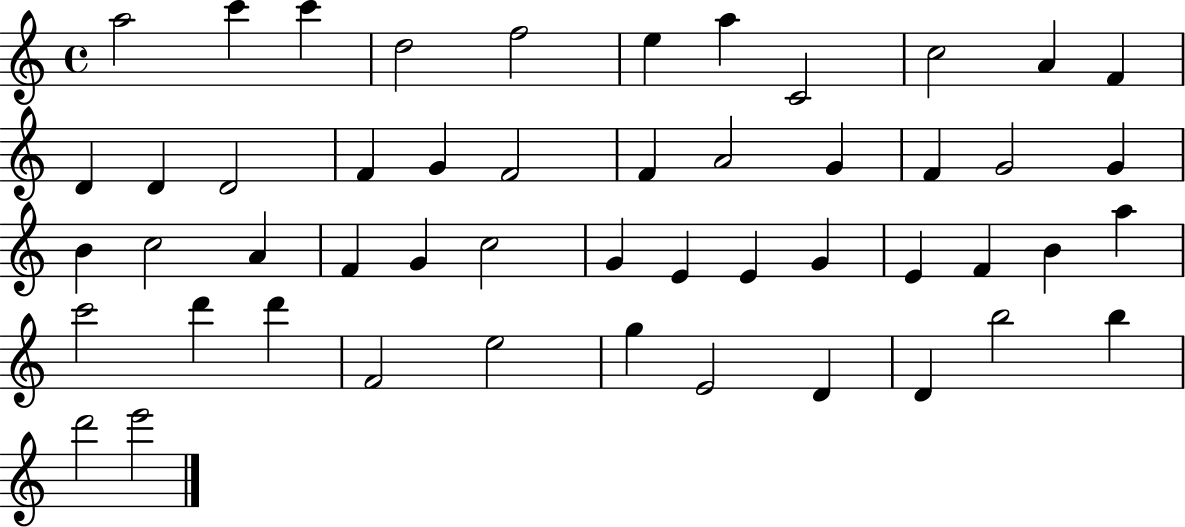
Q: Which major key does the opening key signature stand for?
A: C major